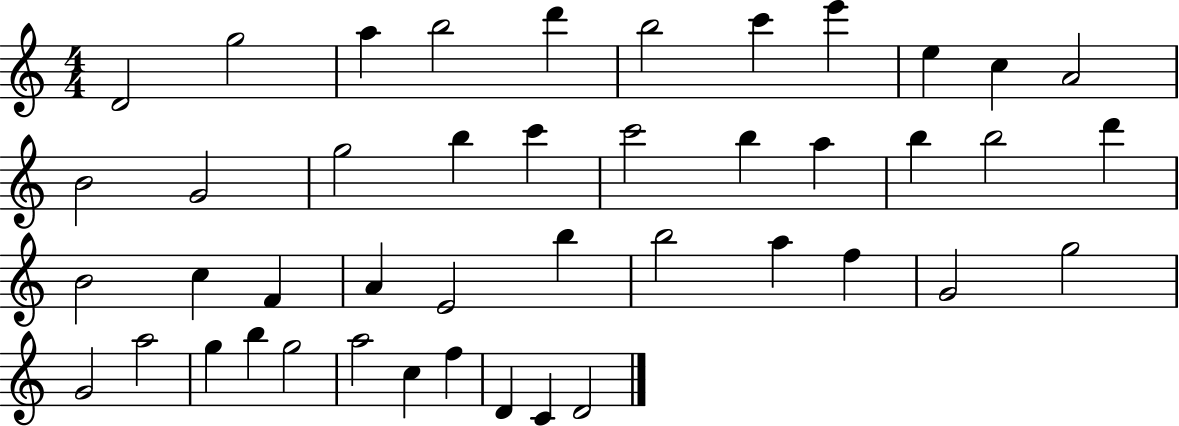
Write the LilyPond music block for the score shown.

{
  \clef treble
  \numericTimeSignature
  \time 4/4
  \key c \major
  d'2 g''2 | a''4 b''2 d'''4 | b''2 c'''4 e'''4 | e''4 c''4 a'2 | \break b'2 g'2 | g''2 b''4 c'''4 | c'''2 b''4 a''4 | b''4 b''2 d'''4 | \break b'2 c''4 f'4 | a'4 e'2 b''4 | b''2 a''4 f''4 | g'2 g''2 | \break g'2 a''2 | g''4 b''4 g''2 | a''2 c''4 f''4 | d'4 c'4 d'2 | \break \bar "|."
}